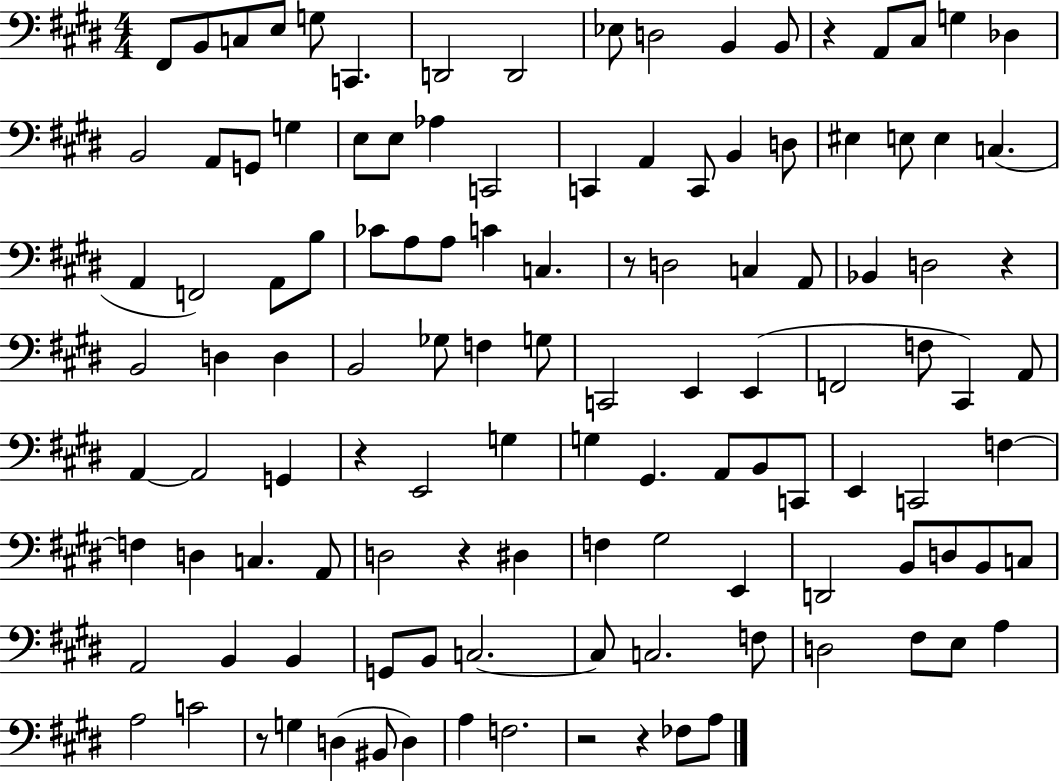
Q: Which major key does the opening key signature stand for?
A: E major